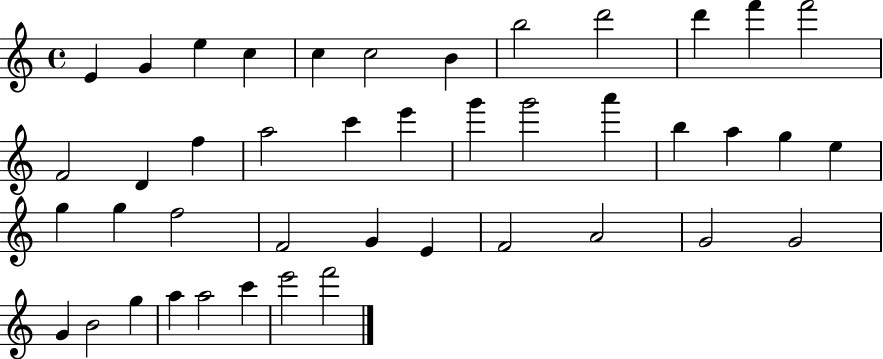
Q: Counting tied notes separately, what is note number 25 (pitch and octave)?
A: E5